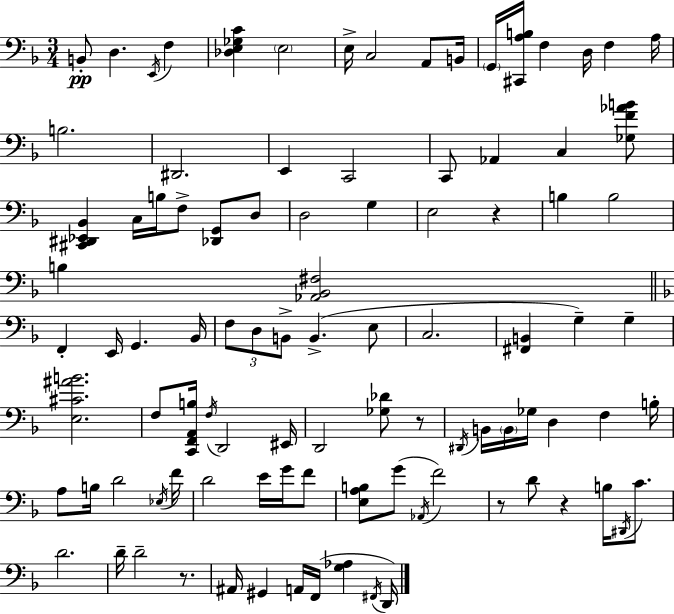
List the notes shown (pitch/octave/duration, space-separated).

B2/e D3/q. {E2/s} F3/q [Db3,E3,Gb3,C4]/q E3/h E3/s C3/h A2/e B2/s G2/s [C#2,A3,B3]/s F3/q D3/s F3/q A3/s B3/h. D#2/h. E2/q C2/h C2/e Ab2/q C3/q [Gb3,F4,Ab4,B4]/e [C#2,D#2,Eb2,Bb2]/q C3/s B3/s F3/e [Db2,G2]/e D3/e D3/h G3/q E3/h R/q B3/q B3/h B3/q [Ab2,Bb2,F#3]/h F2/q E2/s G2/q. Bb2/s 3(F3/e D3/e B2/e) B2/q. E3/e C3/h. [F#2,B2]/q G3/q G3/q [E3,C#4,A#4,B4]/h. F3/e [C2,F2,A2,B3]/s {F3/s} D2/h E#2/s D2/h [Gb3,Db4]/e R/e {D#2/s} B2/s B2/s Gb3/s D3/q F3/q B3/s A3/e B3/s D4/h {Eb3/s} F4/s D4/h E4/s G4/s F4/e [E3,A3,B3]/e G4/e {Ab2/s} F4/h R/e D4/e R/q B3/s {D#2/s} C4/e. D4/h. D4/s D4/h R/e. A#2/s G#2/q A2/s F2/s [G3,Ab3]/q {F#2/s} D2/s